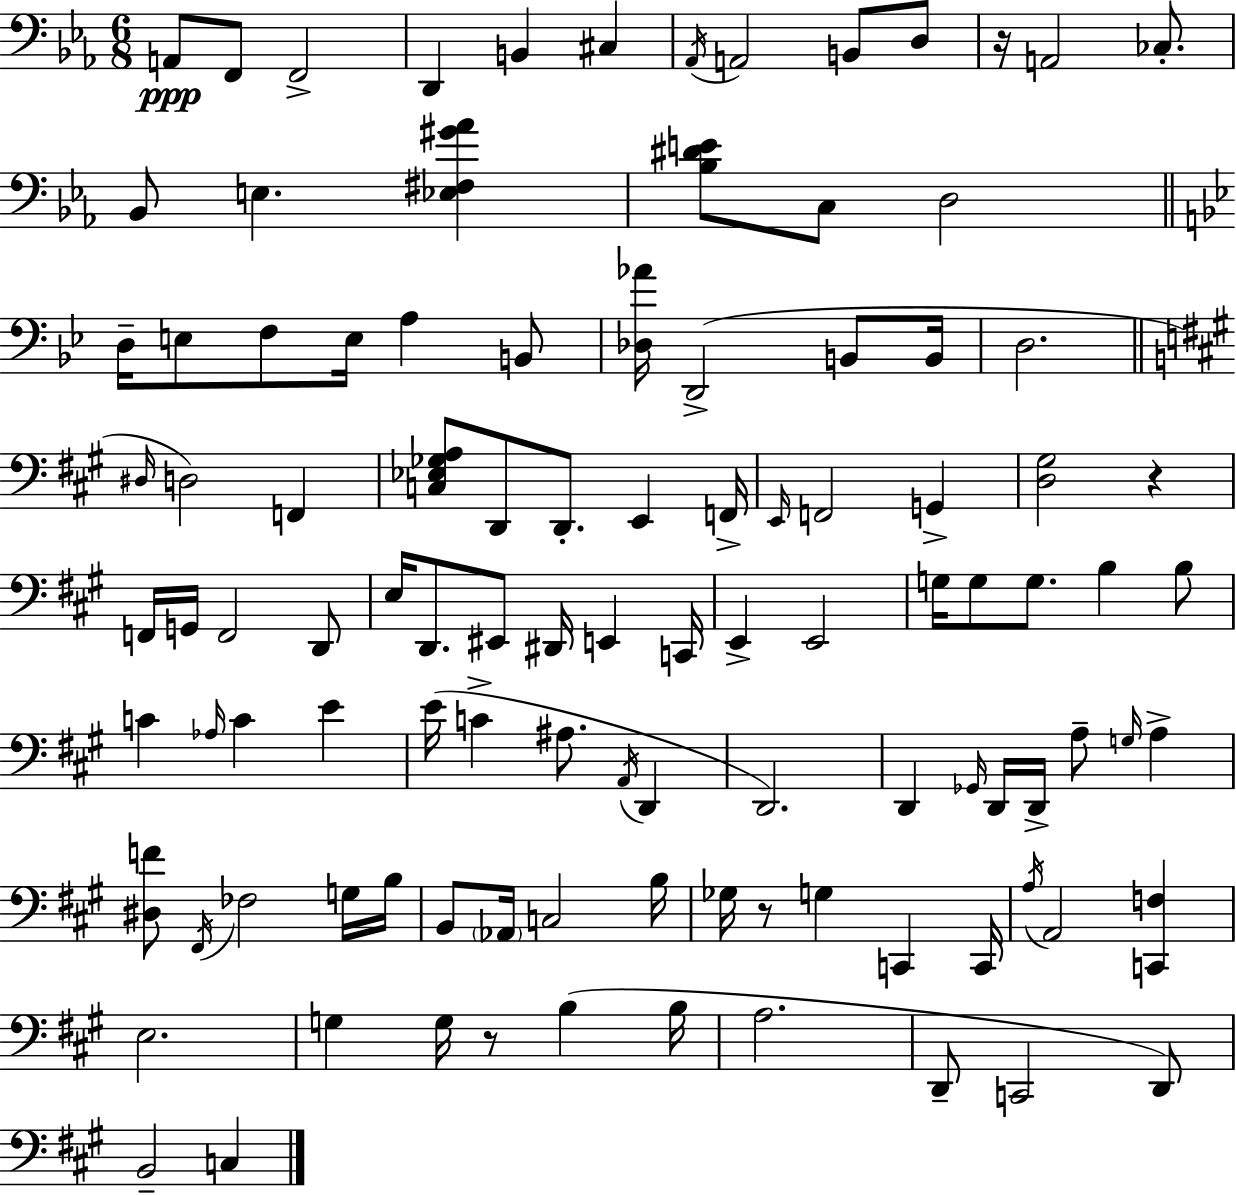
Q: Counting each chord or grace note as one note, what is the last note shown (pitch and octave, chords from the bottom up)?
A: C3